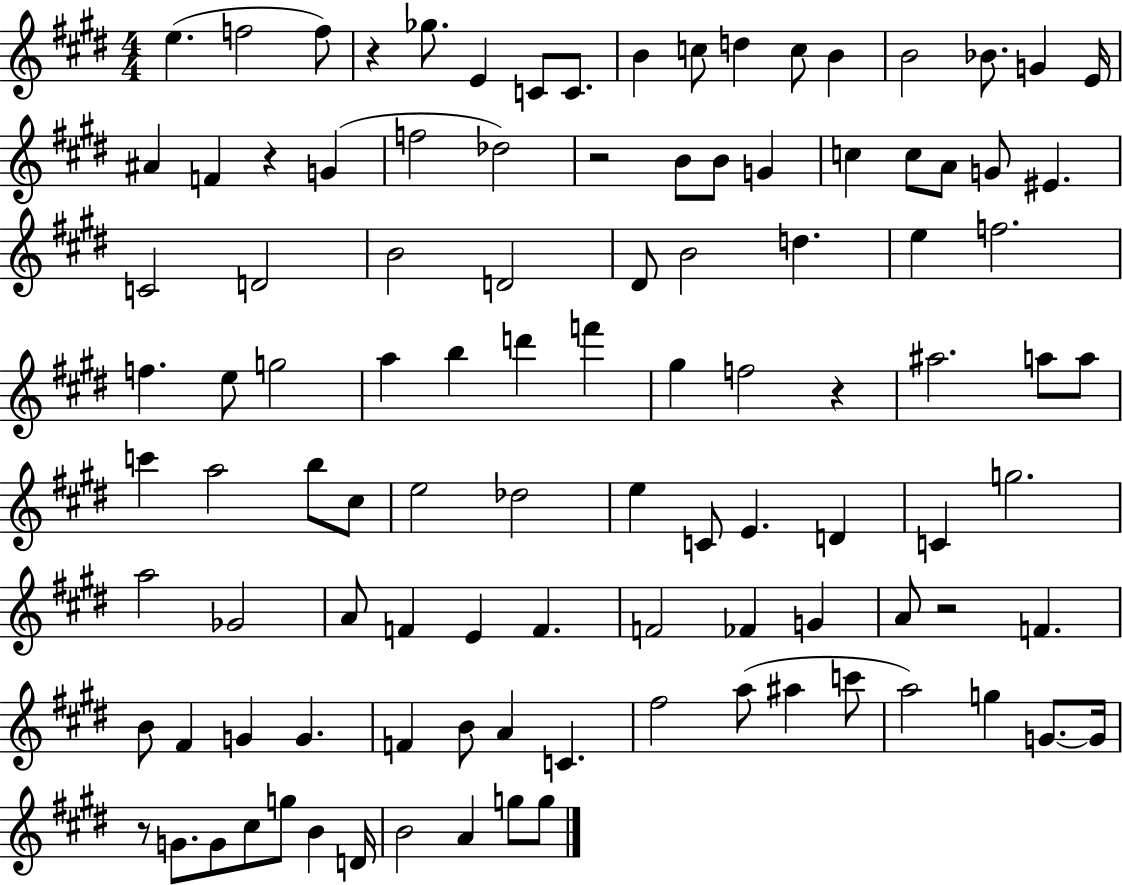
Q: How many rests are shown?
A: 6